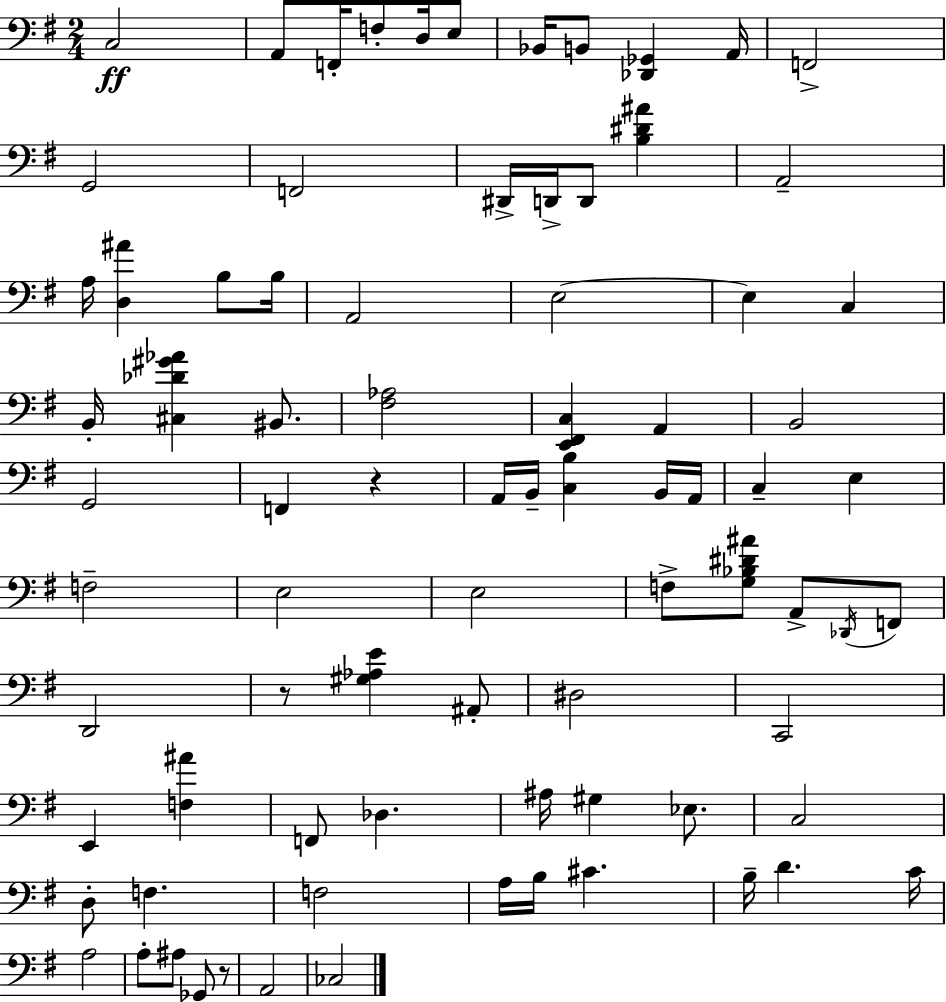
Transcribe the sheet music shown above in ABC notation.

X:1
T:
M:2/4
L:1/8
K:G clef=bass
!ff!C,4 | A,, .=F,,/2 .=F, D,/2 E, | _B,,/2 =B,, [_D,,_G,,]2 A,,/2 | !accent!=F,,4 |
G,,4 | =F,,4 | !accent!^D,,/2 !accent!=D,,/2 =D,, [B,^D^A]2 | !tenuto!A,,4 |
A,/2 [D,^A]2 B, B,/2 | A,,4 | E,4- | E,2 C,2 |
.B,,/2 [^C,_D^G_A]2 ^B,,3/2 | [F,_A,]4 | [E,,F,,C,]2 A,,2 | B,,4 |
G,,4 | =F,,2 z2 | A,,/2 !tenuto!B,,/2 [C,B,]2 B,,/2 A,,/2 | !tenuto!C,2 E,2 |
!tenuto!=F,4 | E,4 | E,4 | !accent!=F, [G,_B,^D^A] !accent!=A,, {/_D,,/2} =F,, |
D,,4 | z [^G,_A,E]2 .^A,, | ^D,4 | C,,4 |
E,,2 [=F,^A]2 | =F,, _D,3 | ^A,/2 ^G,2 _E,3/2 | C,4 |
.D, =F,3 | =F,4 | A,/2 B,/2 ^C3 | !tenuto!B,/2 D3 C/2 |
A,4 | .A, ^A, _G,, z | A,,4 | _C,4 |]